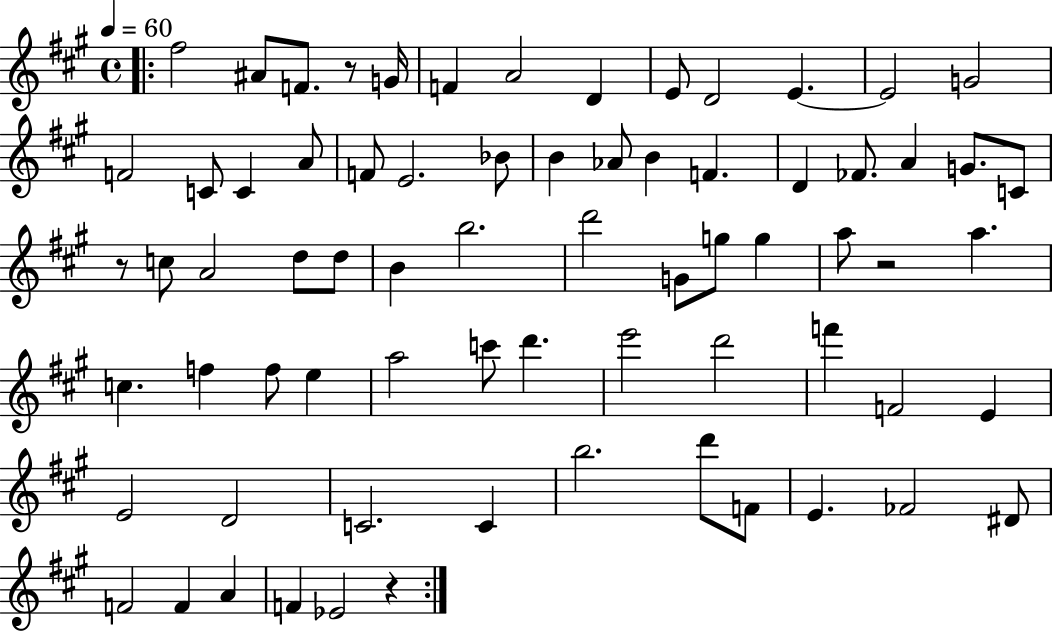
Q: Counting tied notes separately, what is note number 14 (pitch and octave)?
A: C4